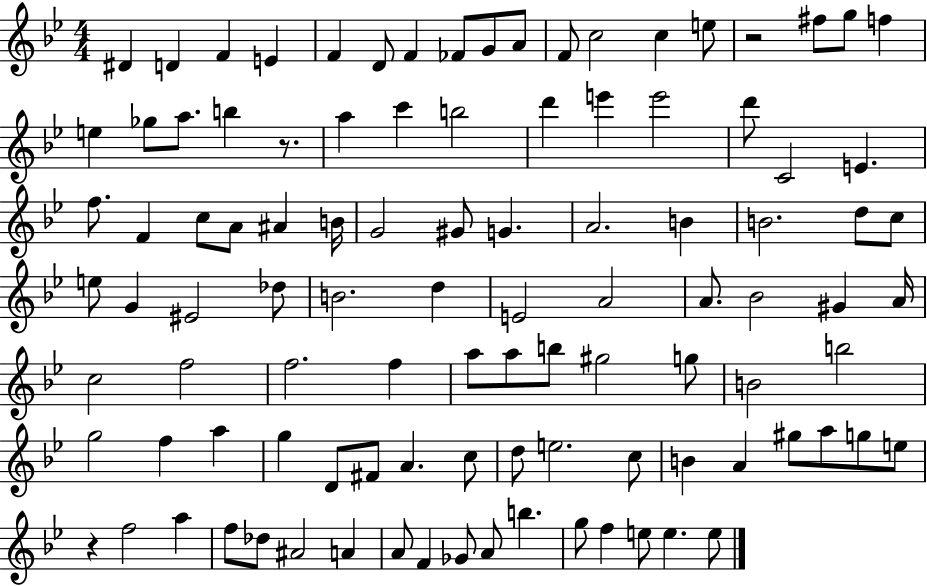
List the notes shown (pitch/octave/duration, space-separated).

D#4/q D4/q F4/q E4/q F4/q D4/e F4/q Fb4/e G4/e A4/e F4/e C5/h C5/q E5/e R/h F#5/e G5/e F5/q E5/q Gb5/e A5/e. B5/q R/e. A5/q C6/q B5/h D6/q E6/q E6/h D6/e C4/h E4/q. F5/e. F4/q C5/e A4/e A#4/q B4/s G4/h G#4/e G4/q. A4/h. B4/q B4/h. D5/e C5/e E5/e G4/q E#4/h Db5/e B4/h. D5/q E4/h A4/h A4/e. Bb4/h G#4/q A4/s C5/h F5/h F5/h. F5/q A5/e A5/e B5/e G#5/h G5/e B4/h B5/h G5/h F5/q A5/q G5/q D4/e F#4/e A4/q. C5/e D5/e E5/h. C5/e B4/q A4/q G#5/e A5/e G5/e E5/e R/q F5/h A5/q F5/e Db5/e A#4/h A4/q A4/e F4/q Gb4/e A4/e B5/q. G5/e F5/q E5/e E5/q. E5/e